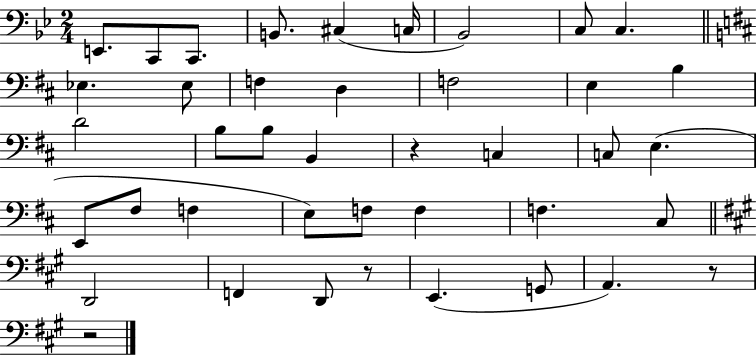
X:1
T:
M:2/4
L:1/8
K:Bb clef=bass
=E,,3/2 C,, C,,3/2 | =B,,3/2 (^C,2 =C,/2 | B,,4) | C, C,3 ||
K:D clef=bass
_E,3 _E, | =F,2 D,2 | =F,4 | E,2 B,2 |
D4 | B, B, B,,2 | z2 =C,2 | =C, (E,3 |
E,, F, =F,2 | E,) =F, =F,2 | =F,3 C, ||
K:A clef=bass
D,,4 | =F,,2 D,, z | (E,,3 =G,, | A,,3) z |
z4 |]